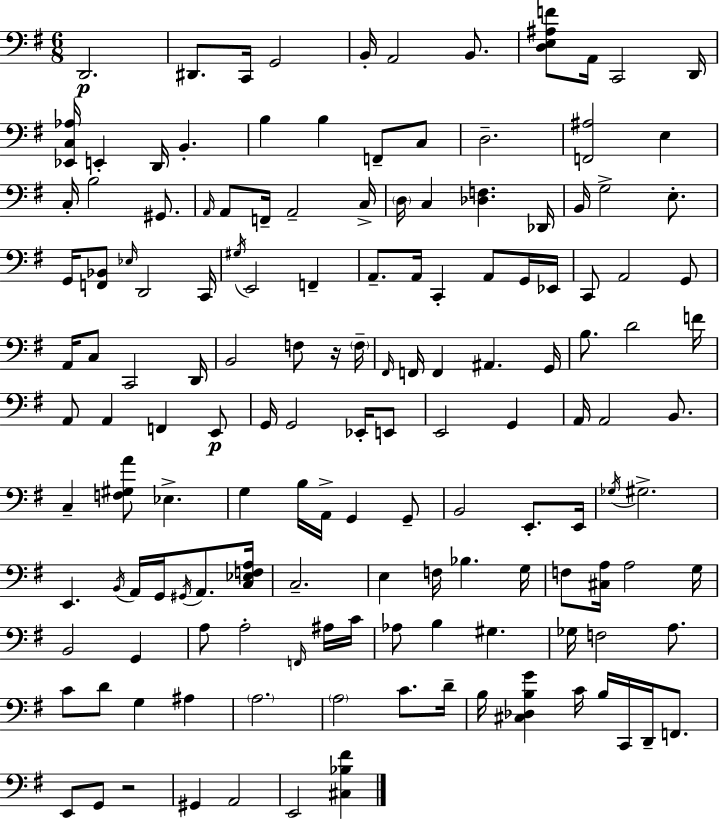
X:1
T:
M:6/8
L:1/8
K:G clef=bass
!p!D,,6 | ^D,,3/2 C,,/2 G,,4 | .B,,/2 A,,4 B,,3/2 | [D,E,^A,=F] =A,,/2 C,,4 D,,/2 |
[_E,,C,_A,]/2 .=E,,2 D,,/2 .B,,3 | B,2 B,2 !tenuto!=F,, C, | !tenuto!D,6 | [=F,,^A,]4 E,2 |
.C,/2 B,4 ^G,,3/2 | {A,,/2} A,, !tenuto!=F,,/2 !tenuto!A,,4 !accent!C,/2 | D,/2 C,2 [_D,=F,]3 _D,,/2 | B,,/2 !accent!G,4 .E,3/2 |
G,,/2 [=F,,_B,,] {_E,/2} D,,4 C,,/2 | {/^G,/2} E,,4 !tenuto!=F,,2 | !tenuto!A,,3/2 A,,/2 .C,,2 A,, G,,/2 _E,,/2 | C,, A,,4 G,, |
A,,/2 C, C,,4 D,,/2 | B,,4 =F, z/2 !tenuto!=F,/2 | {F,,/2} =F,,/2 =F,,2 ^A,,3 G,,/2 | B,3/2 D4 =F/2 |
A,, A,,2 =F,,2 !p!E,, | G,,/2 G,,4 ._E,,/2 =E,, | E,,4 G,,2 | A,,/2 A,,4 B,,3/2 |
!tenuto!C,2 [=F,^G,A] !accent!_E,3 | G,2 B,/2 !accent!A,,/2 G,,2 !tenuto!G,, | B,,4 .E,,3/2 E,,/2 | {/_G,/2} !accent!^G,6 |
E,,3 {/B,,/2} A,,/2 G,,/2 {/^G,,/2} A,,3/2 [C,_E,=F,A,]/2 | !tenuto!C,6 | E,2 =F,/2 _B,3 G,/2 | =F, [^C,A,]/2 A,4 G,/2 |
B,,4 G,,2 | A, .A,4 {=F,,/2} ^A,/2 C/2 | _A, B,2 ^G,3 | _G,/2 =F,4 A,3/2 |
C D G,2 ^A,2 | A,6 | A,4 C3/2 !tenuto!D/2 | B,/2 [^C,_D,B,G]2 =C/2 B,/2 =C,,/2 !tenuto!=D,,/2 =F,,3/2 |
E,, G,, z4 | ^G,,2 A,,4 | E,,4 [^C,_B,F]2 |]